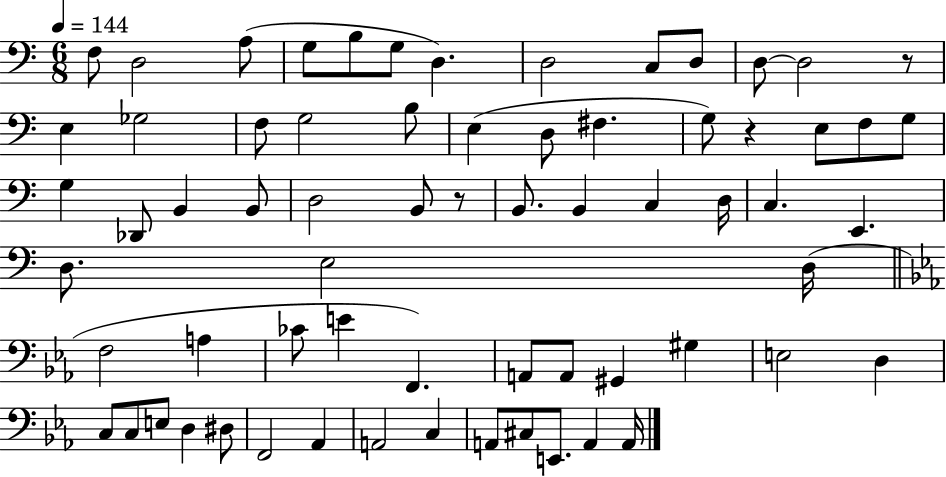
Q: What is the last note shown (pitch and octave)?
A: A2